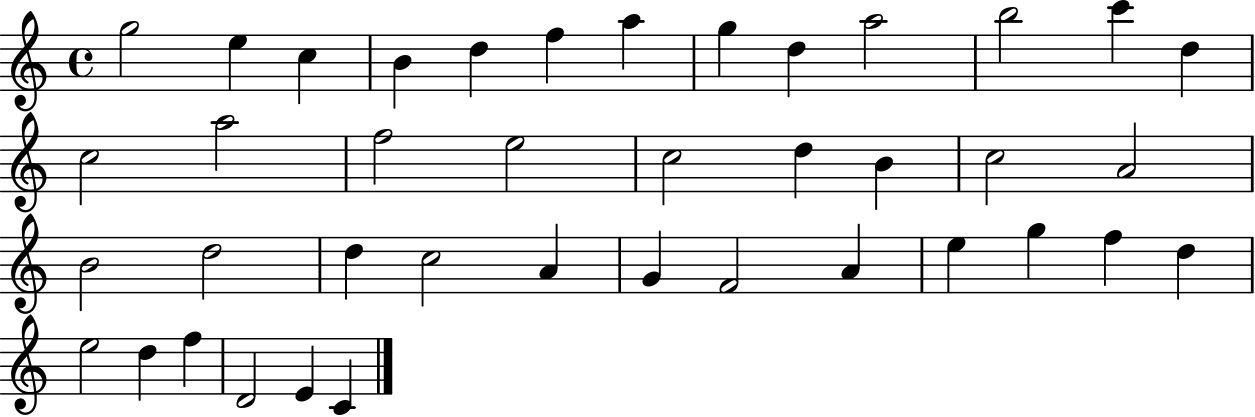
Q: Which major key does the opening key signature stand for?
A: C major